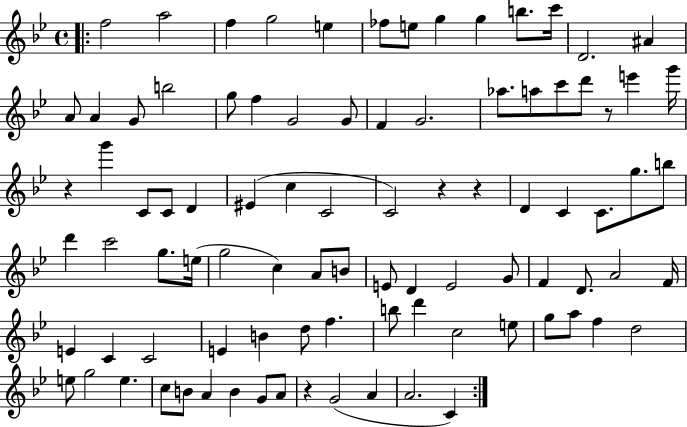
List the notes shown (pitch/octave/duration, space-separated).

F5/h A5/h F5/q G5/h E5/q Fb5/e E5/e G5/q G5/q B5/e. C6/s D4/h. A#4/q A4/e A4/q G4/e B5/h G5/e F5/q G4/h G4/e F4/q G4/h. Ab5/e. A5/e C6/e D6/e R/e E6/q G6/s R/q G6/q C4/e C4/e D4/q E#4/q C5/q C4/h C4/h R/q R/q D4/q C4/q C4/e. G5/e. B5/e D6/q C6/h G5/e. E5/s G5/h C5/q A4/e B4/e E4/e D4/q E4/h G4/e F4/q D4/e. A4/h F4/s E4/q C4/q C4/h E4/q B4/q D5/e F5/q. B5/e D6/q C5/h E5/e G5/e A5/e F5/q D5/h E5/e G5/h E5/q. C5/e B4/e A4/q B4/q G4/e A4/e R/q G4/h A4/q A4/h. C4/q